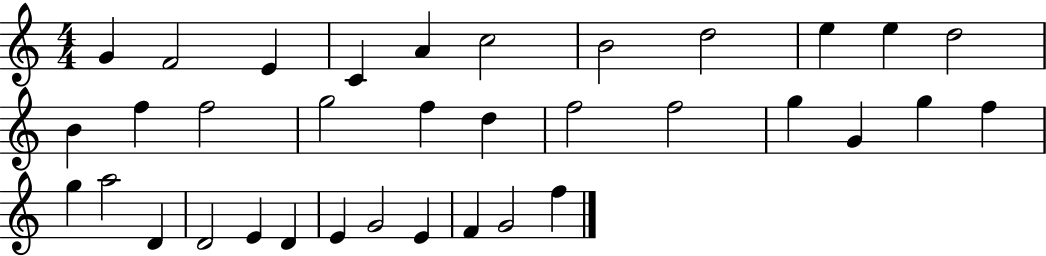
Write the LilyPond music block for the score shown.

{
  \clef treble
  \numericTimeSignature
  \time 4/4
  \key c \major
  g'4 f'2 e'4 | c'4 a'4 c''2 | b'2 d''2 | e''4 e''4 d''2 | \break b'4 f''4 f''2 | g''2 f''4 d''4 | f''2 f''2 | g''4 g'4 g''4 f''4 | \break g''4 a''2 d'4 | d'2 e'4 d'4 | e'4 g'2 e'4 | f'4 g'2 f''4 | \break \bar "|."
}